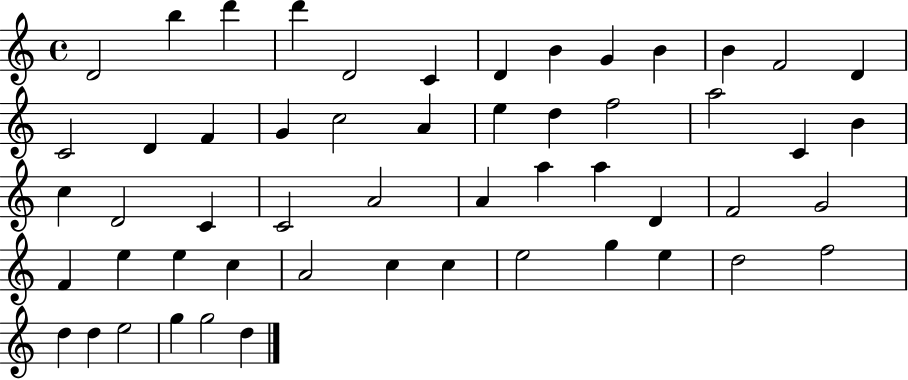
D4/h B5/q D6/q D6/q D4/h C4/q D4/q B4/q G4/q B4/q B4/q F4/h D4/q C4/h D4/q F4/q G4/q C5/h A4/q E5/q D5/q F5/h A5/h C4/q B4/q C5/q D4/h C4/q C4/h A4/h A4/q A5/q A5/q D4/q F4/h G4/h F4/q E5/q E5/q C5/q A4/h C5/q C5/q E5/h G5/q E5/q D5/h F5/h D5/q D5/q E5/h G5/q G5/h D5/q